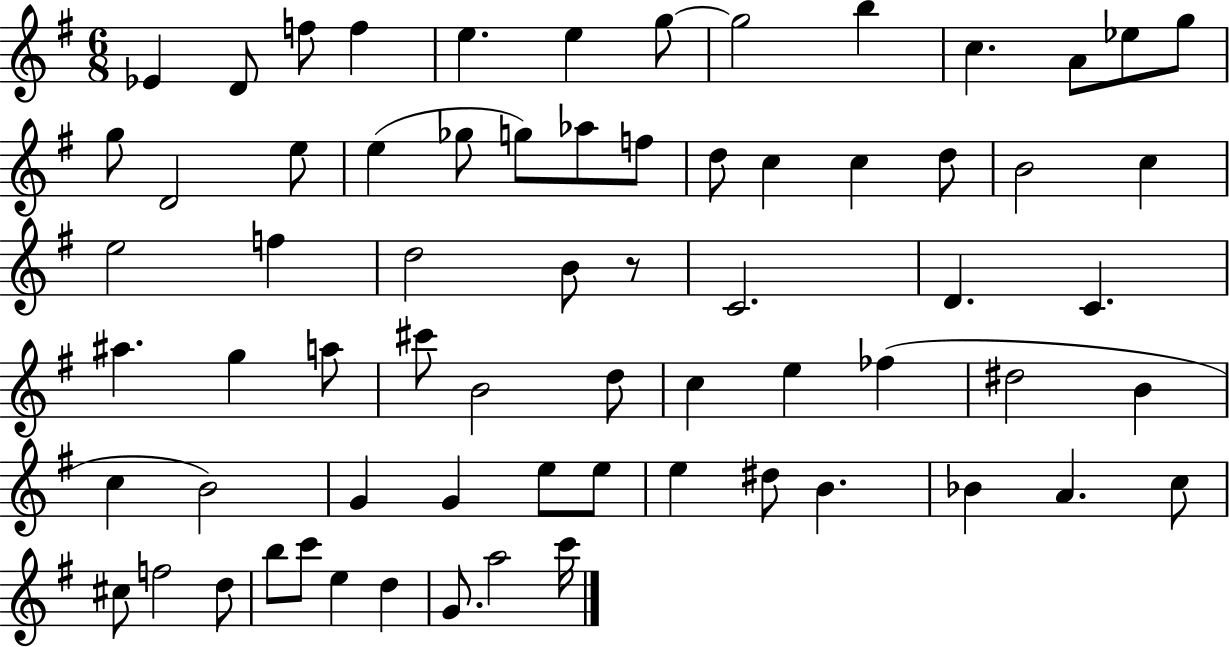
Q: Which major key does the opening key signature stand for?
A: G major